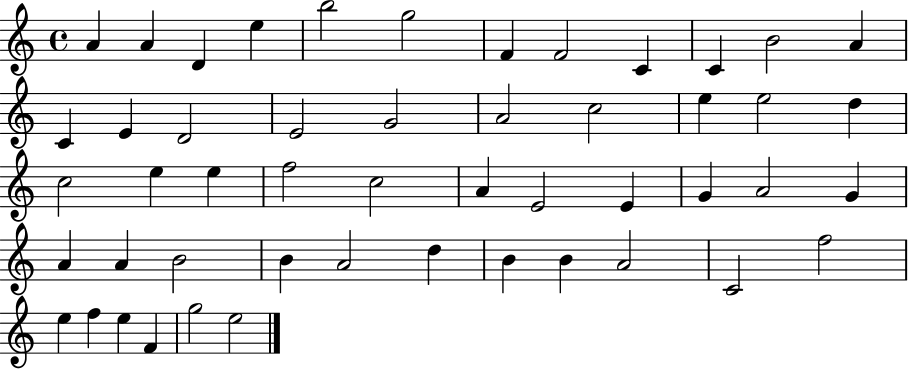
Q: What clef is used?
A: treble